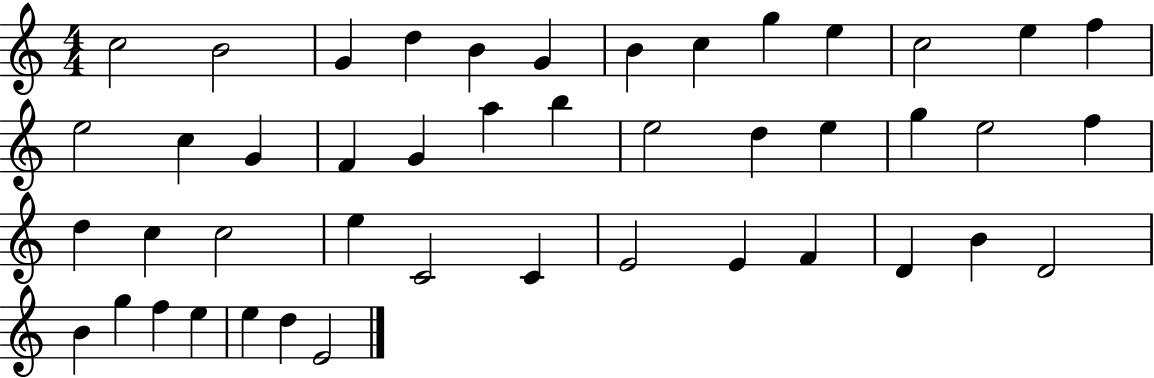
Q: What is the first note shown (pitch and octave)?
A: C5